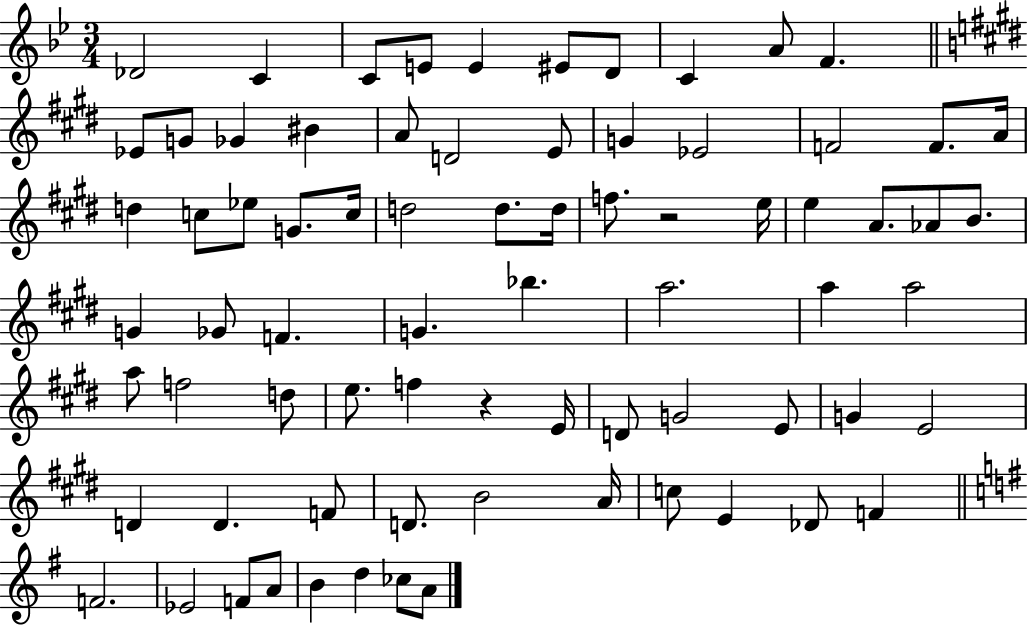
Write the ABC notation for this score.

X:1
T:
M:3/4
L:1/8
K:Bb
_D4 C2 | C =E =E2 ^E D | C2 A F3 ||
K:E
_E =G _G2 ^B2 | A =D4 E | =G2 _E4 | =F4 =F3/2 A/2 |
=d2 =c _e =G3/2 =c/2 | =d4 =d3/2 =d/2 | =f3/2 z4 e/2 | e2 A3/2 _A B3/2 |
=G2 _G =F3 | =G3 _b3 | a6 | a2 a4 |
a =f4 =d | e3/2 =f2 z2 E/2 | =D =G4 E | =G2 E4 |
=D2 =D3 =F | =D3/2 B4 A/2 | =c E2 _D =F2 ||
K:G
=F6 | _E4 =F A | B2 d2 _c A |]